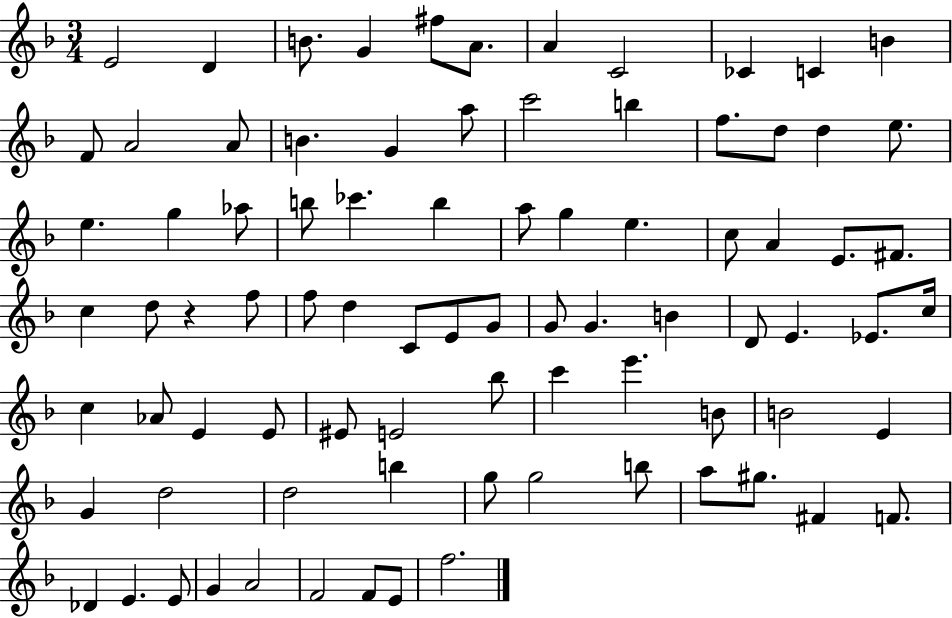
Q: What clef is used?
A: treble